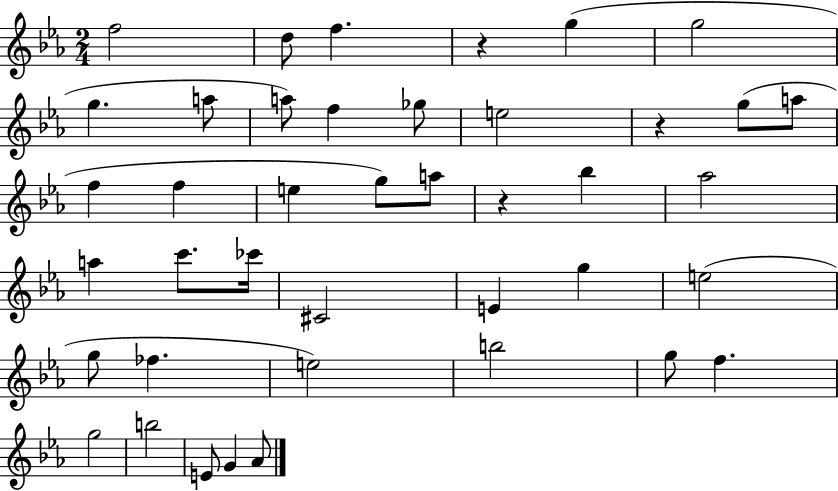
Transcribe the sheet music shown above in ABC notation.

X:1
T:
M:2/4
L:1/8
K:Eb
f4 | d f3 | z2 (g2 | g4 |
g3 =a | =a) f2 _g | =e4 | z2 (g =a |
f2 f2 | =e2 g) =a | z2 b2 | a4 |
=a2 c'3/2 _c'/2 | ^C4 | =E2 g2 | (=e4 |
g _f3 | =e4) | =b4 | g f3 |
g4 | =b4 | =E G2 A |]